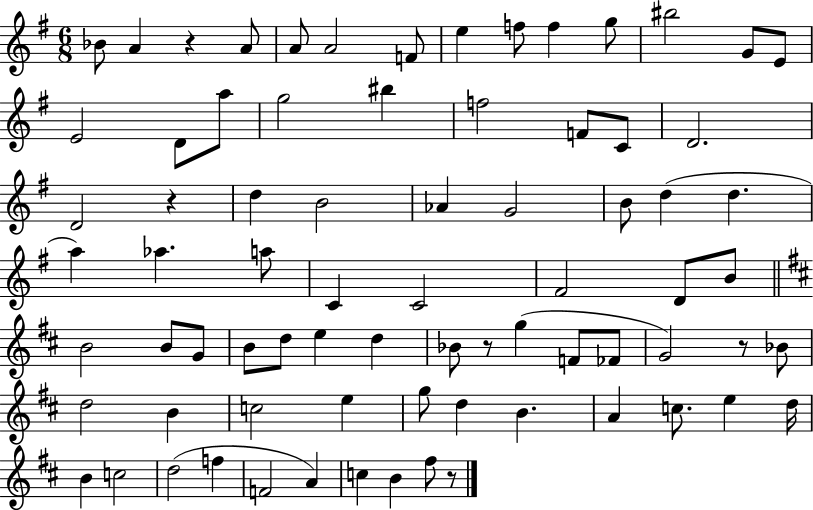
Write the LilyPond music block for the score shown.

{
  \clef treble
  \numericTimeSignature
  \time 6/8
  \key g \major
  bes'8 a'4 r4 a'8 | a'8 a'2 f'8 | e''4 f''8 f''4 g''8 | bis''2 g'8 e'8 | \break e'2 d'8 a''8 | g''2 bis''4 | f''2 f'8 c'8 | d'2. | \break d'2 r4 | d''4 b'2 | aes'4 g'2 | b'8 d''4( d''4. | \break a''4) aes''4. a''8 | c'4 c'2 | fis'2 d'8 b'8 | \bar "||" \break \key d \major b'2 b'8 g'8 | b'8 d''8 e''4 d''4 | bes'8 r8 g''4( f'8 fes'8 | g'2) r8 bes'8 | \break d''2 b'4 | c''2 e''4 | g''8 d''4 b'4. | a'4 c''8. e''4 d''16 | \break b'4 c''2 | d''2( f''4 | f'2 a'4) | c''4 b'4 fis''8 r8 | \break \bar "|."
}